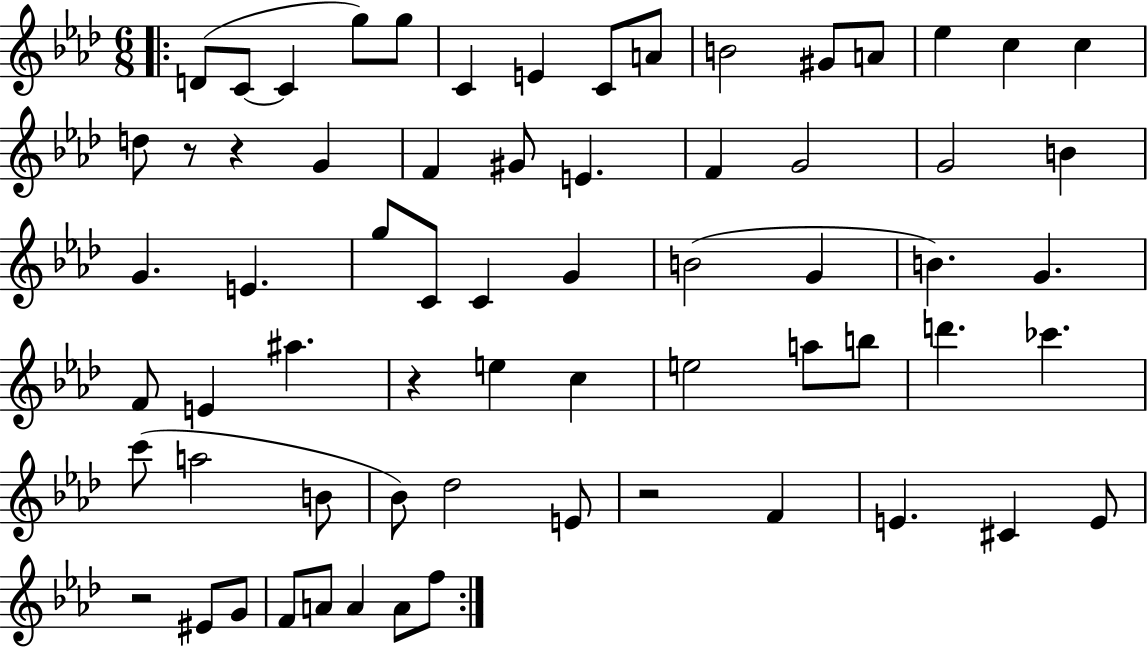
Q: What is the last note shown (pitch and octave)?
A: F5